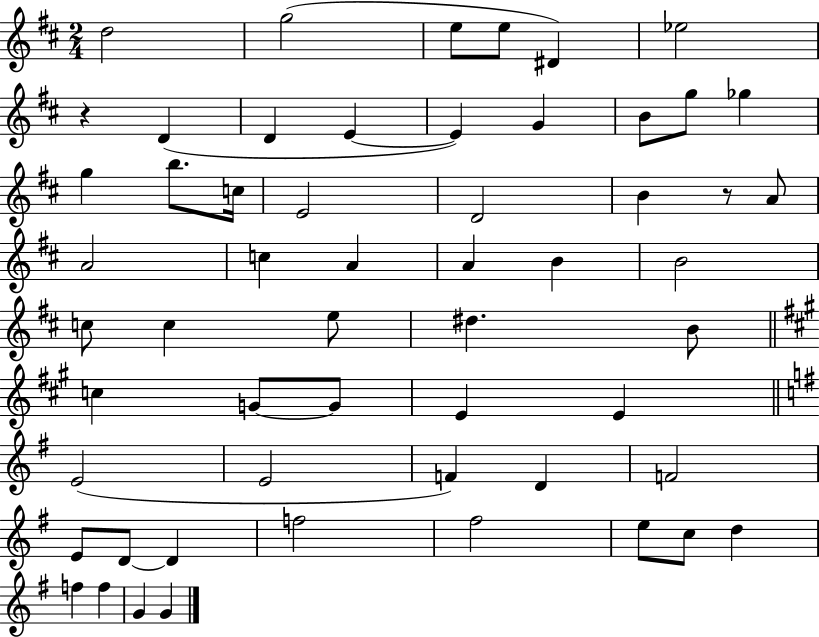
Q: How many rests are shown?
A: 2